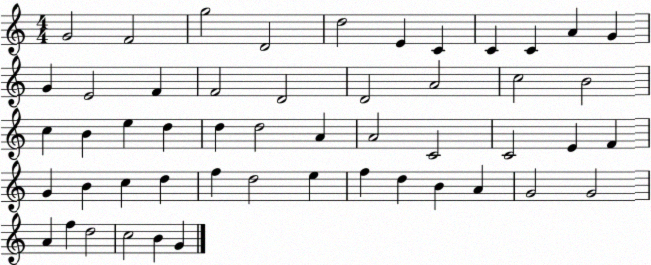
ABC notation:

X:1
T:
M:4/4
L:1/8
K:C
G4 F4 | g4 D4 | d4 E2 C2 | C2 C2 A2 G2 |
G2 E4 F2 | F4 D4 | D4 A4 | c4 B4 |
c2 B2 e2 d2 | d2 d4 A2 | A4 C4 | C4 E2 F2 |
G2 B2 c2 d2 | f2 d4 e2 | f2 d2 B2 A2 | G4 G4 |
A2 f2 d4 | c4 B2 G2 |]